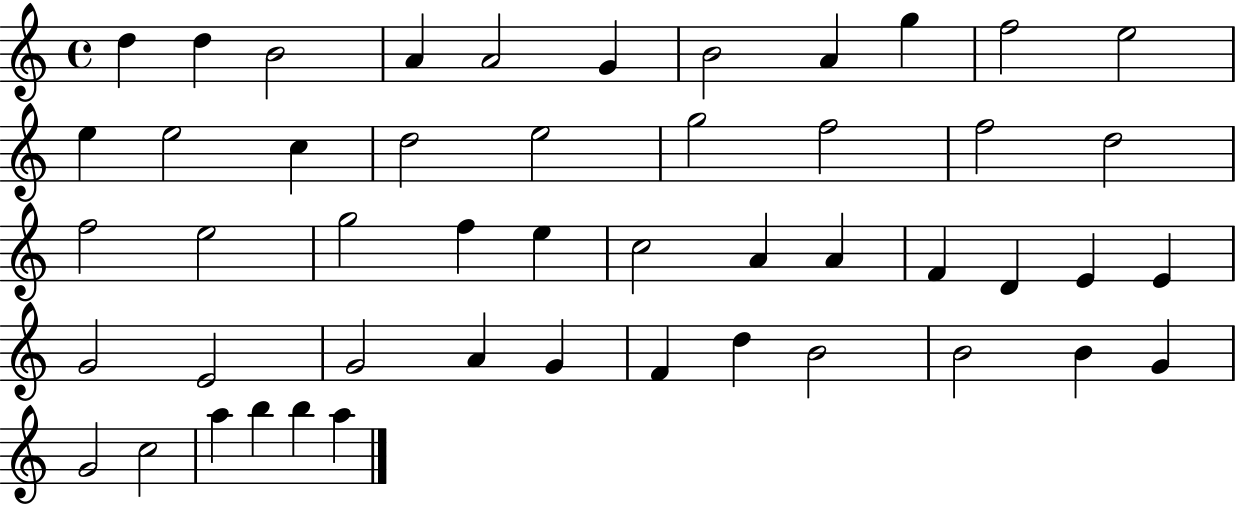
D5/q D5/q B4/h A4/q A4/h G4/q B4/h A4/q G5/q F5/h E5/h E5/q E5/h C5/q D5/h E5/h G5/h F5/h F5/h D5/h F5/h E5/h G5/h F5/q E5/q C5/h A4/q A4/q F4/q D4/q E4/q E4/q G4/h E4/h G4/h A4/q G4/q F4/q D5/q B4/h B4/h B4/q G4/q G4/h C5/h A5/q B5/q B5/q A5/q